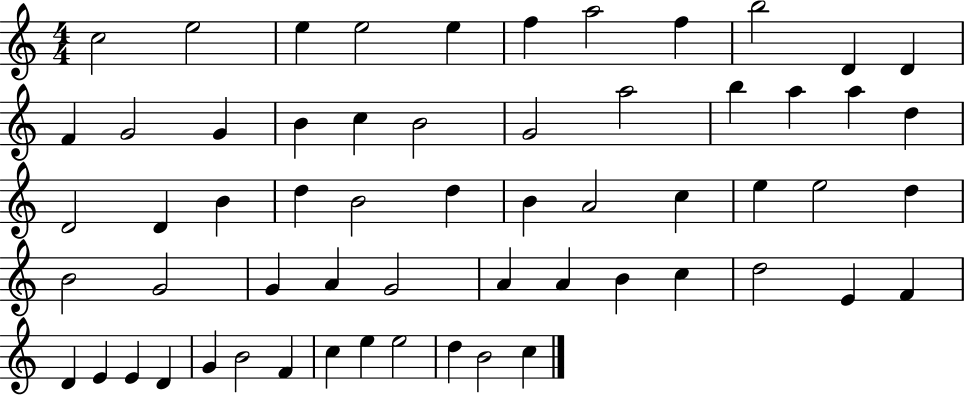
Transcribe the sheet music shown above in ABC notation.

X:1
T:
M:4/4
L:1/8
K:C
c4 e4 | e2 e4 e2 | f2 a4 f2 | b4 D2 D2 |
F2 G4 G2 | B2 c2 B4 | G4 a4 | b2 a2 a2 d2 |
D4 D2 B2 | d2 B4 d2 | B2 A4 c2 | e2 e4 d2 |
B4 G4 | G2 A2 G4 | A2 A2 B2 c2 | d4 E2 F2 |
D2 E2 E2 D2 | G2 B4 F2 | c2 e2 e4 | d2 B4 c2 |]